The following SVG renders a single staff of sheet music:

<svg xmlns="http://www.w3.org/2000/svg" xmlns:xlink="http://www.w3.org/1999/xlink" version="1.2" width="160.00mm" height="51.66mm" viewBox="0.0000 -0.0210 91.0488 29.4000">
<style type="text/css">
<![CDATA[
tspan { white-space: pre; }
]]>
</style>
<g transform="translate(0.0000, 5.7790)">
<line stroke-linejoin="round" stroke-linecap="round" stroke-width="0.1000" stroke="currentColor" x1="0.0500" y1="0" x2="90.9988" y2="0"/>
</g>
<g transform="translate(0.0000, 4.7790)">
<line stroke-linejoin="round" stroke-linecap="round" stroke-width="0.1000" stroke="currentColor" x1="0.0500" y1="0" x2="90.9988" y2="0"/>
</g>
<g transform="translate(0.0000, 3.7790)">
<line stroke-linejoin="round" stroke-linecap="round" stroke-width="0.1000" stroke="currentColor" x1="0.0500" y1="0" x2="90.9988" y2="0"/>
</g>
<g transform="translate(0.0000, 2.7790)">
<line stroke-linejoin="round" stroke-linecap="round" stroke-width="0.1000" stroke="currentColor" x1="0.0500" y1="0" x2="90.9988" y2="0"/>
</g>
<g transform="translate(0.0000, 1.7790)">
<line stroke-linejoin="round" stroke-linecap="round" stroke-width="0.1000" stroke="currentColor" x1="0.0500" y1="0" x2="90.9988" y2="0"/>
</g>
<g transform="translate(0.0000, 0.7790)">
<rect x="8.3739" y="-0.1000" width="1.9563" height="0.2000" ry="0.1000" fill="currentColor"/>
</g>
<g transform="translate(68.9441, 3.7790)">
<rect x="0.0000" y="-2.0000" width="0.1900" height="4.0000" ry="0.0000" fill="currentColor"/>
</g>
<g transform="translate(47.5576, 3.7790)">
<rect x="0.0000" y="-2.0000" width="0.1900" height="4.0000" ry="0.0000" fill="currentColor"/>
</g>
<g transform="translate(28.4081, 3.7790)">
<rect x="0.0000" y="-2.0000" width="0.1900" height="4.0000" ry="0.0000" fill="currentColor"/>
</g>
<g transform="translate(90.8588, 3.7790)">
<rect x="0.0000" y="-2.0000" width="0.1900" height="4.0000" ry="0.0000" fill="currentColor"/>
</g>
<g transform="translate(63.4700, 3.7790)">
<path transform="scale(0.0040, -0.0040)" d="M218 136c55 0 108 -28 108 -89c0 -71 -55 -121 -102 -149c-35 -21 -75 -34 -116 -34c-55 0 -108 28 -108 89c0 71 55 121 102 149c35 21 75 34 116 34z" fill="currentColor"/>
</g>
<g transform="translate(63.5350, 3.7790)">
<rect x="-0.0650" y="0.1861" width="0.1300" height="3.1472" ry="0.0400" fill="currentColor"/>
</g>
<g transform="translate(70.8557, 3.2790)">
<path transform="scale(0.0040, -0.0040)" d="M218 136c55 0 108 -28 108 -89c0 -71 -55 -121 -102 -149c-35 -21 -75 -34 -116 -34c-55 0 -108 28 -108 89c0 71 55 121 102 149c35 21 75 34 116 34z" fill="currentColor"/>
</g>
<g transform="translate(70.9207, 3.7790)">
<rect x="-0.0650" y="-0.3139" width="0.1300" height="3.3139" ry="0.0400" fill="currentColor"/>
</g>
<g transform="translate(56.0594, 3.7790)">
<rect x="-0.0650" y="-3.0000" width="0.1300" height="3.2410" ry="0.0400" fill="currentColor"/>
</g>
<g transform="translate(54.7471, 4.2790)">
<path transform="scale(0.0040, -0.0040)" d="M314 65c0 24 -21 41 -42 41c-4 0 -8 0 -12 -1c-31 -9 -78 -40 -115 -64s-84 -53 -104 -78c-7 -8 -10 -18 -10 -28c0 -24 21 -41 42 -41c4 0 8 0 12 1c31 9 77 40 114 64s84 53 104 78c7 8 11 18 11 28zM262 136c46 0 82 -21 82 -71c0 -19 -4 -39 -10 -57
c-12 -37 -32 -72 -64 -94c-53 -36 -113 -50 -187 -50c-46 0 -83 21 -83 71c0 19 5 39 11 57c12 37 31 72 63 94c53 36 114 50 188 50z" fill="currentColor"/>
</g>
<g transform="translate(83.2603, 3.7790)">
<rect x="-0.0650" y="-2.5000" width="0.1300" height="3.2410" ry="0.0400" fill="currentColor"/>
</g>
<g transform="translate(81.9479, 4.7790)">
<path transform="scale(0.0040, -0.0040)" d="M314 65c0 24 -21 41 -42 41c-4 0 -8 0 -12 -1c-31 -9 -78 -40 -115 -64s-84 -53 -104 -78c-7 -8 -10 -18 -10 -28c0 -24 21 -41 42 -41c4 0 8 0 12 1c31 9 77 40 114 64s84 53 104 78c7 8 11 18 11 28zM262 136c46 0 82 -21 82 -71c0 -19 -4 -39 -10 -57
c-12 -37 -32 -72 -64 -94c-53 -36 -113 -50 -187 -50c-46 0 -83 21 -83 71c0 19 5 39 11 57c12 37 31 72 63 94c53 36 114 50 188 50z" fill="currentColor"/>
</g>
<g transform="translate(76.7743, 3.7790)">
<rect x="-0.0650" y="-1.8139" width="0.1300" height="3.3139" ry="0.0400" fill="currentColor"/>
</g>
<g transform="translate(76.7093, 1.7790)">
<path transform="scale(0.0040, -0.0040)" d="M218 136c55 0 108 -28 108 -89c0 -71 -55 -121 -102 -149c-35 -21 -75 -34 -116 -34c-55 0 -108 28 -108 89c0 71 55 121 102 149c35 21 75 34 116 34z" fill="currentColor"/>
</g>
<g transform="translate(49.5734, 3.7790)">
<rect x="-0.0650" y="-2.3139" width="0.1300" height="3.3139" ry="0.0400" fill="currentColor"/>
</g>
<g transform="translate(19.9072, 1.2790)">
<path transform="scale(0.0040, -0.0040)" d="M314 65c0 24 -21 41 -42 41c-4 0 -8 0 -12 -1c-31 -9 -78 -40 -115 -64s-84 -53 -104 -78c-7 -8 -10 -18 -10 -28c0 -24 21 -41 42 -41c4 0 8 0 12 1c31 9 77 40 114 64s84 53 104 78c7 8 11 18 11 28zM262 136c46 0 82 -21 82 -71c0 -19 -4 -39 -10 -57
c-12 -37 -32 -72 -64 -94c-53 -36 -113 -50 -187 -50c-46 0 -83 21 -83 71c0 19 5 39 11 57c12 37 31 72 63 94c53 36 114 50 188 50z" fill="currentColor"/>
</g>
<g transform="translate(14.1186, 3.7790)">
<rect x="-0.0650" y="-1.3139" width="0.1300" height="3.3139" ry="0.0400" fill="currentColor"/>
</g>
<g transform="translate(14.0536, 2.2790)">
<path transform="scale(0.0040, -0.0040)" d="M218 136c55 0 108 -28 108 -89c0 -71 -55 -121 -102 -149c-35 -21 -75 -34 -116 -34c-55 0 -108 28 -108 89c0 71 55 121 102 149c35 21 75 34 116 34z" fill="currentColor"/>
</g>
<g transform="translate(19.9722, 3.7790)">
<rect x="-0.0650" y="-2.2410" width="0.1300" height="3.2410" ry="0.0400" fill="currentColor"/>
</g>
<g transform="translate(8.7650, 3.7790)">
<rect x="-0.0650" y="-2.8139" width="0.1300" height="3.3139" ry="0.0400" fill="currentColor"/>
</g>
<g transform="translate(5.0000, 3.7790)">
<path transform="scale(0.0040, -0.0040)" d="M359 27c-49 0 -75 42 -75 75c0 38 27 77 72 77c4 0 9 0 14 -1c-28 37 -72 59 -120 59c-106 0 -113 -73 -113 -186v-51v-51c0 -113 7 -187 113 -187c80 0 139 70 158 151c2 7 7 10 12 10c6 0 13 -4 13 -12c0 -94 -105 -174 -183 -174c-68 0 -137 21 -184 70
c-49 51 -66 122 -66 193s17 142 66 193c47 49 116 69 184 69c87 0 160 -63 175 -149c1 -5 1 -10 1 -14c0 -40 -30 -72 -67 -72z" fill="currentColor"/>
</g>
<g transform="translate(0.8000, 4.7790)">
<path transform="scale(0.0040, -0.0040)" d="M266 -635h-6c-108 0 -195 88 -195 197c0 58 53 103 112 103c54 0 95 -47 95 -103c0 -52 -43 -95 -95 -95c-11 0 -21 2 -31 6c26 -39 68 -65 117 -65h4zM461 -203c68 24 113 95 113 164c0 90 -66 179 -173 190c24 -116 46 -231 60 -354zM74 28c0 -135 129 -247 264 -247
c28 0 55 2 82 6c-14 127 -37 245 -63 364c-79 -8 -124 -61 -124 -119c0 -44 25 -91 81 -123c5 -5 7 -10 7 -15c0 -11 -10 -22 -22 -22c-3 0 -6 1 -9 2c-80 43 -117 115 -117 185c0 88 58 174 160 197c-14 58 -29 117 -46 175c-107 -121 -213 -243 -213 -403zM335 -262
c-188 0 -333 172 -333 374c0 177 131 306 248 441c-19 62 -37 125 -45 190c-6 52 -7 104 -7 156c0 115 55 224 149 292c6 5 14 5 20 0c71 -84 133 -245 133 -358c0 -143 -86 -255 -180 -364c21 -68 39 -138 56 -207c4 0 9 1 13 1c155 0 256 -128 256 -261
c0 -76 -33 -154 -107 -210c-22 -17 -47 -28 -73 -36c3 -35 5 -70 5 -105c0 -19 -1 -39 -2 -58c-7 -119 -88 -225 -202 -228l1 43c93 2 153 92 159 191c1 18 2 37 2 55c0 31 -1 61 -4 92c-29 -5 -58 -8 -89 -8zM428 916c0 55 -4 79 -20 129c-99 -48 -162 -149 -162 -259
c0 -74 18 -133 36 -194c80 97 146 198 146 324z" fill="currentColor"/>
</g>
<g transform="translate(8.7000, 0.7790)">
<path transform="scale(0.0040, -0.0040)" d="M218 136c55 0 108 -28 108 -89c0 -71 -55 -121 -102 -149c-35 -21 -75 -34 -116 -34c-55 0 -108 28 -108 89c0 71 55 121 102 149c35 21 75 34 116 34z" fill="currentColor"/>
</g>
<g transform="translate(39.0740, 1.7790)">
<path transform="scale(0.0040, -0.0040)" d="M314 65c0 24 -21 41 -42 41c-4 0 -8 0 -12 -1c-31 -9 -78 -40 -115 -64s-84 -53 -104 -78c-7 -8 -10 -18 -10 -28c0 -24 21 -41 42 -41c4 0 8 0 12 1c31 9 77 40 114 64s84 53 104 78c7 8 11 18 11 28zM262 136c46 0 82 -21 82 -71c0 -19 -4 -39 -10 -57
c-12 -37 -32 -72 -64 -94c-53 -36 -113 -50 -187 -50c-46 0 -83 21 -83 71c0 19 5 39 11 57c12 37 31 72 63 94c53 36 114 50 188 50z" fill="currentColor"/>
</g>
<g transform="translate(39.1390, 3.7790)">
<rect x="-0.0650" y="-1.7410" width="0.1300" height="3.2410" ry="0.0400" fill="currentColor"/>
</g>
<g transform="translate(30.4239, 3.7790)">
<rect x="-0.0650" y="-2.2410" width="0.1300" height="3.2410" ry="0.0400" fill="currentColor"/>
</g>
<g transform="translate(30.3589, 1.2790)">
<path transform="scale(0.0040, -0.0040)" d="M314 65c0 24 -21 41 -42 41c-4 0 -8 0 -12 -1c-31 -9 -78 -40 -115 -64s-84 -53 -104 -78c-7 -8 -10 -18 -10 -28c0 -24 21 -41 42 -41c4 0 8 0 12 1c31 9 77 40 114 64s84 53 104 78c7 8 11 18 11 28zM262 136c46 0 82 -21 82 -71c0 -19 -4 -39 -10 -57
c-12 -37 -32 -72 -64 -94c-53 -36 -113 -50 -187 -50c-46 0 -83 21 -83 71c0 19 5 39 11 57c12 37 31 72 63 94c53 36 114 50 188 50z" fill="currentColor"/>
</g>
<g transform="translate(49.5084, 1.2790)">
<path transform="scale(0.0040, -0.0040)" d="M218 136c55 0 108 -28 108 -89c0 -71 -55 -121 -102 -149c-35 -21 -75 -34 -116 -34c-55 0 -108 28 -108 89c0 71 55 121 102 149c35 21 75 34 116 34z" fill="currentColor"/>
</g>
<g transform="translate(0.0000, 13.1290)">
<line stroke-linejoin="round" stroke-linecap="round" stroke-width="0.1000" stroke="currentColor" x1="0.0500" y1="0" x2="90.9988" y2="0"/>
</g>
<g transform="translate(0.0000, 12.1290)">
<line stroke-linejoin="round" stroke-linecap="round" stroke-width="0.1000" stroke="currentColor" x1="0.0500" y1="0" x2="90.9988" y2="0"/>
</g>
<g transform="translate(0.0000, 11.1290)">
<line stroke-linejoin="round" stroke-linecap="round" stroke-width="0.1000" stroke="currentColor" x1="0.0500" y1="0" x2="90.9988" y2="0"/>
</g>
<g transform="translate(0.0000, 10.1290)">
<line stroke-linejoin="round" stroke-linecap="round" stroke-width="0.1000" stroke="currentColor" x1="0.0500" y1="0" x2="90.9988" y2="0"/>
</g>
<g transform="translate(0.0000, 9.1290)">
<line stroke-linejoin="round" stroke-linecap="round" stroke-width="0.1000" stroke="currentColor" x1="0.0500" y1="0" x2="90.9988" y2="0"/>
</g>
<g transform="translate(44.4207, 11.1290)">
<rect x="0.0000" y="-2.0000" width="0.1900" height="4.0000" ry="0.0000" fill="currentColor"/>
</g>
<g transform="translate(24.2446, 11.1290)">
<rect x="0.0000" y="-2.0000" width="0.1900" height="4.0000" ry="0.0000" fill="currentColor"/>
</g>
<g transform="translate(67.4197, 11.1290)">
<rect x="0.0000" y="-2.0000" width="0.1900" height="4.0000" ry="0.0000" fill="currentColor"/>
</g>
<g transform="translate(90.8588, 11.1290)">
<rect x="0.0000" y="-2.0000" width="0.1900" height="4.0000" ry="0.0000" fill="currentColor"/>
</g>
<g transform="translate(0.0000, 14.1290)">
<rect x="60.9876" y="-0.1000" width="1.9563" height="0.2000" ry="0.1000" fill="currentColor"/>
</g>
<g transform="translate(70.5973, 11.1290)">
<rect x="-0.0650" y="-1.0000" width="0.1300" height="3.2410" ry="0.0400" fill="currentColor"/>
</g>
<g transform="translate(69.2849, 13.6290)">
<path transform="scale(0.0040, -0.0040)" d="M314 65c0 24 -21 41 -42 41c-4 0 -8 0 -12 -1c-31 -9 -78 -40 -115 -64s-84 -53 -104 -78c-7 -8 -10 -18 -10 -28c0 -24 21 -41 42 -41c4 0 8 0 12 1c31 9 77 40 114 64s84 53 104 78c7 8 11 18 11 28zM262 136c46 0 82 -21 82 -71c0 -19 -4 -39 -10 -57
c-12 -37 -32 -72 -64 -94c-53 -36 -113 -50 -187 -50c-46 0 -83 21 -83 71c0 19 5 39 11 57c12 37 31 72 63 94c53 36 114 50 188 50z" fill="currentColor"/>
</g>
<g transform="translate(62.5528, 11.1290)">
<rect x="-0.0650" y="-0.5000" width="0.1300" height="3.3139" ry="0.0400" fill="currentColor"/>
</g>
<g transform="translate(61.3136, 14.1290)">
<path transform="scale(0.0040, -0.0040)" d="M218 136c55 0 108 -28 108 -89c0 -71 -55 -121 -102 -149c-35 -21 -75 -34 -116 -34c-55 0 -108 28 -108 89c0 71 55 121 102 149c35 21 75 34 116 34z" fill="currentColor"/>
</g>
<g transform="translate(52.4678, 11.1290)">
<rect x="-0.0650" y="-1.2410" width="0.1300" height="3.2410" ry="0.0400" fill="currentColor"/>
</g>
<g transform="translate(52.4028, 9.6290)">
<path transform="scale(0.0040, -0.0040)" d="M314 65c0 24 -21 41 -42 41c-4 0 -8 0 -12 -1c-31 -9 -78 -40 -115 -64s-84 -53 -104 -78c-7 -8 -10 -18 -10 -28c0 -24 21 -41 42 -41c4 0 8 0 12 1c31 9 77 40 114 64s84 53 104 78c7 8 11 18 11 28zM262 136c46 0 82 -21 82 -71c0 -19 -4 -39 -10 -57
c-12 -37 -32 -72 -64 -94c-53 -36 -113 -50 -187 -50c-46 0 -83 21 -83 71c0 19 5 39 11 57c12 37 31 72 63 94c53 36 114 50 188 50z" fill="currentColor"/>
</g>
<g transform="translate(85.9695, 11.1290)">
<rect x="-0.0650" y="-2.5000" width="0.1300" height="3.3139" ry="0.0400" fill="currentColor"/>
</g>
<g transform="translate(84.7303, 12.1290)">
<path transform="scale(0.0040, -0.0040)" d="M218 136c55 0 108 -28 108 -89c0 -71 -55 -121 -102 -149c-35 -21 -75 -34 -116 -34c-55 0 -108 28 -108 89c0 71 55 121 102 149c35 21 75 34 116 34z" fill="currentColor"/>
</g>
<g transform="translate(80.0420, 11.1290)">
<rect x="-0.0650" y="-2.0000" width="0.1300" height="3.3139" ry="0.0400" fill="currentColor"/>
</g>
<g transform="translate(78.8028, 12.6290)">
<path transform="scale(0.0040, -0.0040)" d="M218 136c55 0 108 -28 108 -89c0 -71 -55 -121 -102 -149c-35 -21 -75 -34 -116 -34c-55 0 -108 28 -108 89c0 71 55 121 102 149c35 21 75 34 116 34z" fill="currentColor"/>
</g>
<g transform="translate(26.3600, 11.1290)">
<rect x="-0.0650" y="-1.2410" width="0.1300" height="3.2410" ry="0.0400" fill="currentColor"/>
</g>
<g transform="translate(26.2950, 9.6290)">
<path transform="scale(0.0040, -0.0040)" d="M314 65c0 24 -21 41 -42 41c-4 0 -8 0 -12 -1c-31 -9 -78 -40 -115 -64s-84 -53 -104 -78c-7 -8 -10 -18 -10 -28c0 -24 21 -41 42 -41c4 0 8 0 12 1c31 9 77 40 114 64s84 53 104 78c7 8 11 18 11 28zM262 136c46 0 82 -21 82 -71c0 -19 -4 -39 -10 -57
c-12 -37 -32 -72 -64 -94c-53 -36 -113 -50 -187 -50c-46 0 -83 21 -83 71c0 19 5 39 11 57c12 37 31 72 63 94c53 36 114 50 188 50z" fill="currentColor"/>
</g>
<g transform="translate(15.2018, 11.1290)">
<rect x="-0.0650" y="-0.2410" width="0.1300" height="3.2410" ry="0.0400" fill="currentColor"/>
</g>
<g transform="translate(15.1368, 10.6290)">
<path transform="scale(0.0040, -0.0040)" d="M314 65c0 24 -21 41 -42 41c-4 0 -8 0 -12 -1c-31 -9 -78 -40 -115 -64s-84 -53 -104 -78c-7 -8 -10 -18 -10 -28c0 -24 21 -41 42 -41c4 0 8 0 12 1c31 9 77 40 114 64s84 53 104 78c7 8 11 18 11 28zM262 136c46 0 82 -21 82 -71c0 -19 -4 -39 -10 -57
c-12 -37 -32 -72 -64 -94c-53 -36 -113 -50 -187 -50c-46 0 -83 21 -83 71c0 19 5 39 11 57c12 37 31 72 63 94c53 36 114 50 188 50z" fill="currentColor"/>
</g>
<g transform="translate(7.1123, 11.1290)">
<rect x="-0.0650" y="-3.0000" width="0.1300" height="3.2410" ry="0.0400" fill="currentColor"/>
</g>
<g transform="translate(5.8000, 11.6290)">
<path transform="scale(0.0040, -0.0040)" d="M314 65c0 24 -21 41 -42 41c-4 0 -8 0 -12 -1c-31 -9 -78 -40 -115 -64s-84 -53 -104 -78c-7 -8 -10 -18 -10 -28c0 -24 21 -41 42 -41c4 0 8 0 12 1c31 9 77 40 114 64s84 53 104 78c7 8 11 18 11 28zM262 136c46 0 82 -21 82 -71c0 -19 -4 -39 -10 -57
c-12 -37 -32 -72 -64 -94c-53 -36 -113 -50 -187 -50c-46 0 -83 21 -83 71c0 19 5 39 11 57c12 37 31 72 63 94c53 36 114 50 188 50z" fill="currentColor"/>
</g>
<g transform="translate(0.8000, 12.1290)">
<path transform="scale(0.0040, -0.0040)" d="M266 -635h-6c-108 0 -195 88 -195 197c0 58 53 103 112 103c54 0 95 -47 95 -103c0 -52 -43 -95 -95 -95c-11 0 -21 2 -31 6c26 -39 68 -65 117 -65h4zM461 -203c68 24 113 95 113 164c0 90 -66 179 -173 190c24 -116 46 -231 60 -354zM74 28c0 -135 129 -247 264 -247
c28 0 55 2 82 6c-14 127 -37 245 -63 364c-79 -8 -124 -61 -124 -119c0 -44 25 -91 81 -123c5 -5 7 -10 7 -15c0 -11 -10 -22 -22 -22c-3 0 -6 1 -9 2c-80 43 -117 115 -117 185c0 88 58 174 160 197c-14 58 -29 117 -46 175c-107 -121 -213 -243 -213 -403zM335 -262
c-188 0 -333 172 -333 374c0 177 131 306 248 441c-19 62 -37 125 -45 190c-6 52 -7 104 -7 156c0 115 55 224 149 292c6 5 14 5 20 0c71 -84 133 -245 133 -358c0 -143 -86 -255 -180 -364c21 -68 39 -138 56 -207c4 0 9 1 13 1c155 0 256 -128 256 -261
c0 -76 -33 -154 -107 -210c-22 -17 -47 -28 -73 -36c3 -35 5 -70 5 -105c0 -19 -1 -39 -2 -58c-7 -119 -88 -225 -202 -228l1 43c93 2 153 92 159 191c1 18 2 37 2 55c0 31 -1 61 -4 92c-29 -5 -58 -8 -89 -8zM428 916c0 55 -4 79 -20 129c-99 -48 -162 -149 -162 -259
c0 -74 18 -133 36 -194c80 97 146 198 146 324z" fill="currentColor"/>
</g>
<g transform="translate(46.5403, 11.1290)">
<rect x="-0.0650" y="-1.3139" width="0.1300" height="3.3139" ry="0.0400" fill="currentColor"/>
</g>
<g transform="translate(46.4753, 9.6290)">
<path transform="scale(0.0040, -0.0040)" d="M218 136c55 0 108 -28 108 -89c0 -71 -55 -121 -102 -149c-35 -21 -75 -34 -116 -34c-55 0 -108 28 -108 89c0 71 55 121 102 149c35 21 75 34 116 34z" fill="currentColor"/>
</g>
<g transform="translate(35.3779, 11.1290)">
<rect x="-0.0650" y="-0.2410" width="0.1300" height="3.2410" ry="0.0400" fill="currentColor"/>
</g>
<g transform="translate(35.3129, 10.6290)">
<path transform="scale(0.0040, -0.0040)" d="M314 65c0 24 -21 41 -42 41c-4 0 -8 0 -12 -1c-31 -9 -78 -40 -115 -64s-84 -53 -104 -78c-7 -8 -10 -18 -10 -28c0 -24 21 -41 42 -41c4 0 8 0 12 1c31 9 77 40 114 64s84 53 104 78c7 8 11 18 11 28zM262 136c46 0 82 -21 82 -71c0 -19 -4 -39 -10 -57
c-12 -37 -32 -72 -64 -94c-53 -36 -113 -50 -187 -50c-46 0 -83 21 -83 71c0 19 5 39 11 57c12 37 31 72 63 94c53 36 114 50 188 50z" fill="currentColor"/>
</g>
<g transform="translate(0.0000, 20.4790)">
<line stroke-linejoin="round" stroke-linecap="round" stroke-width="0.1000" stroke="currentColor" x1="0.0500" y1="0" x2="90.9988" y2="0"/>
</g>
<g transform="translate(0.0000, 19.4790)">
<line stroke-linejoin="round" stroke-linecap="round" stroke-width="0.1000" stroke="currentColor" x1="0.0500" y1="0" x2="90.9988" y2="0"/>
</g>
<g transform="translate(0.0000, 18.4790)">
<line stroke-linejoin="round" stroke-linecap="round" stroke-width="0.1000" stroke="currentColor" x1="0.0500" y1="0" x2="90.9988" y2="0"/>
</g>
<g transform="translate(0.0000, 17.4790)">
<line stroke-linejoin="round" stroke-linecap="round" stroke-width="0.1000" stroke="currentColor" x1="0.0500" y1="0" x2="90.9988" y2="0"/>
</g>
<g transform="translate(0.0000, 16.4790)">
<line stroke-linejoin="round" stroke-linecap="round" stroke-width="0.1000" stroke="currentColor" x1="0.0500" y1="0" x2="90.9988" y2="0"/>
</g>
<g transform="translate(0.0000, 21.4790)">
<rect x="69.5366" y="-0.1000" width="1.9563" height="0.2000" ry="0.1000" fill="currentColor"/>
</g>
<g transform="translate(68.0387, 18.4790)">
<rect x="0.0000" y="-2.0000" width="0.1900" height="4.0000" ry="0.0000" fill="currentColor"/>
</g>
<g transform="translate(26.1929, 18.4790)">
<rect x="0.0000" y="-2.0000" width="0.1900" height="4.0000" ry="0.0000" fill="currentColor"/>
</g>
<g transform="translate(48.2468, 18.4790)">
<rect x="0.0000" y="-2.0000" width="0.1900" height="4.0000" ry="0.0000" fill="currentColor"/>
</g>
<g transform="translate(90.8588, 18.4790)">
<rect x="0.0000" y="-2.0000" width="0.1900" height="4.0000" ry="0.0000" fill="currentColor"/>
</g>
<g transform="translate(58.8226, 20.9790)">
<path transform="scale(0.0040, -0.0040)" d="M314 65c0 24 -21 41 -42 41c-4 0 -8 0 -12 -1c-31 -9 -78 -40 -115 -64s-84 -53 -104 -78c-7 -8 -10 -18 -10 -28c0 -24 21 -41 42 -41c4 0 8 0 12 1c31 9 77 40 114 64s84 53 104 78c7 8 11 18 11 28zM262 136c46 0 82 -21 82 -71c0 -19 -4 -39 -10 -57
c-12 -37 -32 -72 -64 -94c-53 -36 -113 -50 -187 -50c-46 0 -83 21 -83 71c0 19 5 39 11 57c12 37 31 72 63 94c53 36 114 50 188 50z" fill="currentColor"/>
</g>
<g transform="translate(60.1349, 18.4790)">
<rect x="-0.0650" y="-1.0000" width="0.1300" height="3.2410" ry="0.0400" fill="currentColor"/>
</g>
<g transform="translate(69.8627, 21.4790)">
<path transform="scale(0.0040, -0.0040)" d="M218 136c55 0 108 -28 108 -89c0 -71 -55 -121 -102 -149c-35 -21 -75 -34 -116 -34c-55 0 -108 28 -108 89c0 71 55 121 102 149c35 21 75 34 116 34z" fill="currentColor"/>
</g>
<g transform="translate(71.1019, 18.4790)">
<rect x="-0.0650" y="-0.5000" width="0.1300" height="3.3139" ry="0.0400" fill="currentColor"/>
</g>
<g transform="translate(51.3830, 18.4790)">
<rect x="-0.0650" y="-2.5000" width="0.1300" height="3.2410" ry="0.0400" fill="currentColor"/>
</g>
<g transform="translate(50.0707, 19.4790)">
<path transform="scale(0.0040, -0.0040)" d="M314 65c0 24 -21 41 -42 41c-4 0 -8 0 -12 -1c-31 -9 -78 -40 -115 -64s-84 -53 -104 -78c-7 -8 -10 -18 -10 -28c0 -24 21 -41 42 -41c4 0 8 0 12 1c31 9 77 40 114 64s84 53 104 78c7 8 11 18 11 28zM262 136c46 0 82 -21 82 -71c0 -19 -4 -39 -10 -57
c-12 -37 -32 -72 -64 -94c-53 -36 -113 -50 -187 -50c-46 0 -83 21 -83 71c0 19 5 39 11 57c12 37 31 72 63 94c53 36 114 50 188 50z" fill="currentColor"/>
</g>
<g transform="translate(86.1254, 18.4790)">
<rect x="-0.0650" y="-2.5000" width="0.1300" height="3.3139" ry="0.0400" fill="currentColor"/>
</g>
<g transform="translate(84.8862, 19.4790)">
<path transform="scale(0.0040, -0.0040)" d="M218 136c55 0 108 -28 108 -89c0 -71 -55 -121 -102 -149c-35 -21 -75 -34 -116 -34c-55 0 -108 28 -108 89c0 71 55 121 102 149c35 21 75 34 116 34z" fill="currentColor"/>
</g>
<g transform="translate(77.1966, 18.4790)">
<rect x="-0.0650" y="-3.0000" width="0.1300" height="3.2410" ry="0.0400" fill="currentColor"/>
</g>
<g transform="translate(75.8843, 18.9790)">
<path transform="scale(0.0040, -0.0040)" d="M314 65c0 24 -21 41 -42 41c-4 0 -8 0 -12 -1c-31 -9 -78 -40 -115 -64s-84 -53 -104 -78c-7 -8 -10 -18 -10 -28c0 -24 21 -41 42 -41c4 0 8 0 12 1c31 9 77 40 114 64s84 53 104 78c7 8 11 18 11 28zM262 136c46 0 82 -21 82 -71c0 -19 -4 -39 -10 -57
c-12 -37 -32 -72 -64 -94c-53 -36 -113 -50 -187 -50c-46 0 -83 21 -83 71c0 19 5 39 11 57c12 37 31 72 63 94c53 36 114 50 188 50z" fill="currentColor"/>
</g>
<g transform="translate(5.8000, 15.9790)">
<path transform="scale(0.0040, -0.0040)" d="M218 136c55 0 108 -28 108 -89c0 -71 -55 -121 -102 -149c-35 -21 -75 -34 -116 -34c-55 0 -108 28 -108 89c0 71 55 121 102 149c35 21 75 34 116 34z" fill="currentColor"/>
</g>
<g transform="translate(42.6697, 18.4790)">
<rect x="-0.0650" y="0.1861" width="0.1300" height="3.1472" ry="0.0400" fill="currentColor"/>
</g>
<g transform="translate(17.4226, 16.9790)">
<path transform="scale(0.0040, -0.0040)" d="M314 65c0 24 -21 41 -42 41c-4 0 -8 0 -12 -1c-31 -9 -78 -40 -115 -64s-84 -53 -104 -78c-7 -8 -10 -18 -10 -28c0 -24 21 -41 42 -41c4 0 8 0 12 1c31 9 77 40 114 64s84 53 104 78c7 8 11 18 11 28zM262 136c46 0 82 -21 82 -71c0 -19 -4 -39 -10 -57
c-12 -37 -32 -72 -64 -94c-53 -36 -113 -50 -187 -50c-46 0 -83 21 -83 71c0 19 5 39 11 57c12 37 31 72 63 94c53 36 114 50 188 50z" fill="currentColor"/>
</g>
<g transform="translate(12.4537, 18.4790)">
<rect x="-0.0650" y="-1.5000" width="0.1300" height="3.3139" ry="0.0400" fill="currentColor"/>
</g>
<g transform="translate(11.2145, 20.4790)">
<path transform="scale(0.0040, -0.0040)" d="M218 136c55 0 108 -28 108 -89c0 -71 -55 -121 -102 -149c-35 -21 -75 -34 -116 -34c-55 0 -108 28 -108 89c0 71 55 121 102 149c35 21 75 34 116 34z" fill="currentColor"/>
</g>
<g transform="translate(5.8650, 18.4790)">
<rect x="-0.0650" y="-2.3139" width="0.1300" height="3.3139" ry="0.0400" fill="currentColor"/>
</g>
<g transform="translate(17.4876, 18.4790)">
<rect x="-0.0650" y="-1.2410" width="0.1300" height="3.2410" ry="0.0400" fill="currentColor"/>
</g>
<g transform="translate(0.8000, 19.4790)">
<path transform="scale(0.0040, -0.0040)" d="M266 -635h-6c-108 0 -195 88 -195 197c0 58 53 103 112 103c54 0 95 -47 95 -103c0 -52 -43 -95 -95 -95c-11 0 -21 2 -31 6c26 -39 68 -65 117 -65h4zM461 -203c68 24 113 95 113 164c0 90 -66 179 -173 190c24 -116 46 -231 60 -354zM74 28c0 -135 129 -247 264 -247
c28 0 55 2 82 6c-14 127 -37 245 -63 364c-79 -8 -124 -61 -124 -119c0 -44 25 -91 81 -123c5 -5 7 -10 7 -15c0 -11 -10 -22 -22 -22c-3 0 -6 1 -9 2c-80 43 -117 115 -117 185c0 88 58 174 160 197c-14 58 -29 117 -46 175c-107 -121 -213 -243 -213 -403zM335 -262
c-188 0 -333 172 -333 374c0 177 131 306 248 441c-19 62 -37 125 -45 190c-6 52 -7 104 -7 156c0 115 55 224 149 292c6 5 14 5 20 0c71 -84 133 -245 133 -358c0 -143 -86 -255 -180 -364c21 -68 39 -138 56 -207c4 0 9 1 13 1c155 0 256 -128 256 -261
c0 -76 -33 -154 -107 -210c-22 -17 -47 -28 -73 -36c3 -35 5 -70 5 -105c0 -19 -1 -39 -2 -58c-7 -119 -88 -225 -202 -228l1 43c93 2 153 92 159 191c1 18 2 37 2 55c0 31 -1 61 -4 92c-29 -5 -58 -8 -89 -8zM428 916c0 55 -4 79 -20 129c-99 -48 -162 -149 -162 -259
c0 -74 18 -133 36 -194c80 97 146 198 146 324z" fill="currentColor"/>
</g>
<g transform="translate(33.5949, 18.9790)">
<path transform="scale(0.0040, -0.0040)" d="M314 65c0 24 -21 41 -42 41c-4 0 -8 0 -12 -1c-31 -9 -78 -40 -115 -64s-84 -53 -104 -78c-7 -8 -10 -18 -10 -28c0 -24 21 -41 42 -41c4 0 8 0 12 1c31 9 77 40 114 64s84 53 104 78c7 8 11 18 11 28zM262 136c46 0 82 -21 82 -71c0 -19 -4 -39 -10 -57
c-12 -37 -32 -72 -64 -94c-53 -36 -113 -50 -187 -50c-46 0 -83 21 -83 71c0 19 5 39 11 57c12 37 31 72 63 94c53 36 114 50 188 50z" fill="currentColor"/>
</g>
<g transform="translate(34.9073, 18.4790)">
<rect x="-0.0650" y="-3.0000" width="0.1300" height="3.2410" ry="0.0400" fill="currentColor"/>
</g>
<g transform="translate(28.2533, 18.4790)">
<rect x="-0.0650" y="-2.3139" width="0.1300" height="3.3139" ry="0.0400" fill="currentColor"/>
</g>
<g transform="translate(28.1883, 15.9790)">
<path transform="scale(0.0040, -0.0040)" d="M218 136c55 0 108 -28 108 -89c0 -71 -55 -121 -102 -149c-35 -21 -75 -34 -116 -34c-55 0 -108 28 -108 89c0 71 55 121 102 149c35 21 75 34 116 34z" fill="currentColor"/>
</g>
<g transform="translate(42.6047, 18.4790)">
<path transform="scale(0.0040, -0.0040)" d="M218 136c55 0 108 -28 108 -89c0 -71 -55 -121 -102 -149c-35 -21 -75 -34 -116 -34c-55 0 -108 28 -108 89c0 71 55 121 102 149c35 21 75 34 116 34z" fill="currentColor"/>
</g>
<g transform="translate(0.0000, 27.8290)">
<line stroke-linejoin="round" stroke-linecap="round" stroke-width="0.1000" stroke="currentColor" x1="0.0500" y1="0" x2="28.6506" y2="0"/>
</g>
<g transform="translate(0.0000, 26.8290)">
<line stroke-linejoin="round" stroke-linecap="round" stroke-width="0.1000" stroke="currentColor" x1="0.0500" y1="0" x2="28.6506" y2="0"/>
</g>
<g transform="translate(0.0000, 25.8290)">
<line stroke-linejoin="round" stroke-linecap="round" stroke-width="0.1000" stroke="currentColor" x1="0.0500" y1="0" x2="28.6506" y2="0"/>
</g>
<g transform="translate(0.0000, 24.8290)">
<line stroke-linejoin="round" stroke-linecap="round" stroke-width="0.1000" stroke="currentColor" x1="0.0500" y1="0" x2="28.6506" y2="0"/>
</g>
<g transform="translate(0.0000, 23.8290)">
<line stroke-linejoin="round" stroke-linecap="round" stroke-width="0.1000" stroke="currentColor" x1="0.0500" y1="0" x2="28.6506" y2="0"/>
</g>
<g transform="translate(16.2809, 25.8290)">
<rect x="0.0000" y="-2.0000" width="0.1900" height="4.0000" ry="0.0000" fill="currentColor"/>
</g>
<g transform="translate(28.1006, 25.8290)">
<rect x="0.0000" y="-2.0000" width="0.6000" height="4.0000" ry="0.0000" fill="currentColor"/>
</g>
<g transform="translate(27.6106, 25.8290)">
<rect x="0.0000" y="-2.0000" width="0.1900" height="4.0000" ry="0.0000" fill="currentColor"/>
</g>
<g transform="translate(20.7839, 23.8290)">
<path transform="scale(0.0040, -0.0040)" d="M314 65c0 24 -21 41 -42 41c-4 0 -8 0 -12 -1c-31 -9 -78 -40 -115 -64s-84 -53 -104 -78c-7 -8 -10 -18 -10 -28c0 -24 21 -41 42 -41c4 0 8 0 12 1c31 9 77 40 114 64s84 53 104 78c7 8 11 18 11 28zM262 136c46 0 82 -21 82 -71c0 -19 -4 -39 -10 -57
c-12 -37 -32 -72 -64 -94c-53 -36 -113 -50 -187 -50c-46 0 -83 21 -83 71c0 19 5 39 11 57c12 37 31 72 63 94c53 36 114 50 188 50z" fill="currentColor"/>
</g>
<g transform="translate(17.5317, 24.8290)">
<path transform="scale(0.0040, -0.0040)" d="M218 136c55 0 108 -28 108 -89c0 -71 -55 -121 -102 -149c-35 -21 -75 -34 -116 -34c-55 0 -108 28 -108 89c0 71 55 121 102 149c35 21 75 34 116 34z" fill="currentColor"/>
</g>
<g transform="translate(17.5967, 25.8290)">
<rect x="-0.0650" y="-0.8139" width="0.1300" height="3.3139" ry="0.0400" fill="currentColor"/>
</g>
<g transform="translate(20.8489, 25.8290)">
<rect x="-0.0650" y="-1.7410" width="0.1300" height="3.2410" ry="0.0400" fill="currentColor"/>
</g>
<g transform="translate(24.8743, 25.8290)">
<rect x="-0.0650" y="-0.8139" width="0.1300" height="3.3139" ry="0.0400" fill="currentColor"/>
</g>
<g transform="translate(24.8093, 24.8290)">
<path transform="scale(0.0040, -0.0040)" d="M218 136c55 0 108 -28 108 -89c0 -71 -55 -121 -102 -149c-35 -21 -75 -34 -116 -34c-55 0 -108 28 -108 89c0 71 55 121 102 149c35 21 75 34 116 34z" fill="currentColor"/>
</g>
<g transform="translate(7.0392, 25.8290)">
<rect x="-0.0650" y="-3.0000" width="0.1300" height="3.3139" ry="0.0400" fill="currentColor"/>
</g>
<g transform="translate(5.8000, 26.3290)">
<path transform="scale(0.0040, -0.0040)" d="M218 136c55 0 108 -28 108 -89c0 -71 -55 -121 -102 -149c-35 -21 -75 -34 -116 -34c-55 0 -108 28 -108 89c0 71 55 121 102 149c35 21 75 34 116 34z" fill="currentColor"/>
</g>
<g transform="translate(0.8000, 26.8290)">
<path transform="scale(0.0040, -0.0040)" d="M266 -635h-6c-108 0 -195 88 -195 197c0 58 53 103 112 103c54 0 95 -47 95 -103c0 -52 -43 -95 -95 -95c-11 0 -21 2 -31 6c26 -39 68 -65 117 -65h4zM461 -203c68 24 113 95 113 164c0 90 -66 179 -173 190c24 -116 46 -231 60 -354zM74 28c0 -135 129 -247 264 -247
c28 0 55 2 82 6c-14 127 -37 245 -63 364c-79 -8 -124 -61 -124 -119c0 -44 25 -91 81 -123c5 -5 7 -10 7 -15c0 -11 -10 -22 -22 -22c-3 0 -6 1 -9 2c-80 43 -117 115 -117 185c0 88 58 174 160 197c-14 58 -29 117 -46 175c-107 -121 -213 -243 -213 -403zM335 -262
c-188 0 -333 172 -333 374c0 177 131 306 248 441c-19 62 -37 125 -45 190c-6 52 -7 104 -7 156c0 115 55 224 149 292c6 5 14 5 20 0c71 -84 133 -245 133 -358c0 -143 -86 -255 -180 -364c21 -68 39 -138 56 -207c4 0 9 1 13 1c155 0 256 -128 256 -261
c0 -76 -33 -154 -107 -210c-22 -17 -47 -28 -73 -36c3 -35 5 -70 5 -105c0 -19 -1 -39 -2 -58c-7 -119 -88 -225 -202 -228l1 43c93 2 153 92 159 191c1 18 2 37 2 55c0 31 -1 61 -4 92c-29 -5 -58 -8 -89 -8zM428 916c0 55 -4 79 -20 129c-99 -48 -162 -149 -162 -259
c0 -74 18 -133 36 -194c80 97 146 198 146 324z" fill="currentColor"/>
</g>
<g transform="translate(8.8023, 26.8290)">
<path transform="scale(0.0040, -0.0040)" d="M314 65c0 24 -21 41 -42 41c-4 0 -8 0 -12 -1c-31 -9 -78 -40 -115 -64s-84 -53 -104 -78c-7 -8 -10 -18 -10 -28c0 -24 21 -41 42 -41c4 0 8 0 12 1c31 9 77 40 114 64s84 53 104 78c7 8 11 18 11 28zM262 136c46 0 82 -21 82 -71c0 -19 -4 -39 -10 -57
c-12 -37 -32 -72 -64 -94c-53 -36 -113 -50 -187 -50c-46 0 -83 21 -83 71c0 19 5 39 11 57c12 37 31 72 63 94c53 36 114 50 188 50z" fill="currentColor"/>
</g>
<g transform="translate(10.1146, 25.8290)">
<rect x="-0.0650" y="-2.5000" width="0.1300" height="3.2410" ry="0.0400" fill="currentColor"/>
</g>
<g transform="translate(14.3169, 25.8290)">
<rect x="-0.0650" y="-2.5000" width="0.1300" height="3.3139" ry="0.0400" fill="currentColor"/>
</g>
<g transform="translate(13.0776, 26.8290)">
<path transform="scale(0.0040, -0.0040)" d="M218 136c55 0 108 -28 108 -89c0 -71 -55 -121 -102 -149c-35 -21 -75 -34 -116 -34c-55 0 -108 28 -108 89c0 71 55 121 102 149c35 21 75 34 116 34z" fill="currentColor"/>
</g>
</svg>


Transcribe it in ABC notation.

X:1
T:
M:C
L:1/8
K:C
a2 e2 g4 | g4 f4 | g2 A4 B2 | c2 f2 G4 |
A4 c4 | e4 c4 | e2 e4 C2 | D4 F2 G2 |
g2 E2 e4 | g2 A4 B2 | G4 D4 | C2 A4 G2 |
A2 G4 G2 | d2 f4 d2 |]